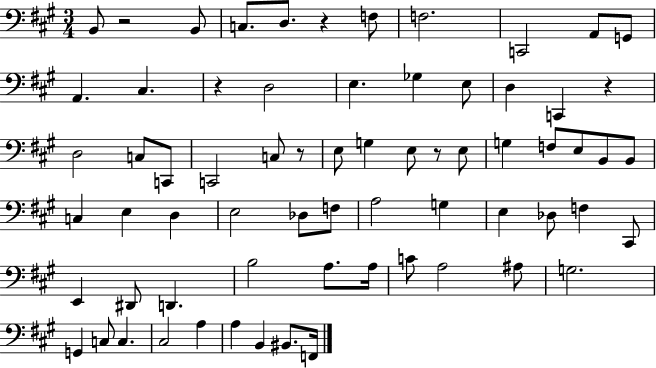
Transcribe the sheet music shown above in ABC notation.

X:1
T:
M:3/4
L:1/8
K:A clef=bass
B,, z4 B,, | =C,3/2 D,3/2 z2 =F, | =F,6 | =C,,4 A,, =G,, |
A,,3 C,3 | z2 D,4 | E,3 _G,2 E, | D,2 =C,,2 z2 |
D,4 =C, =C,, | =C,,4 =C, z | E, =G,2 E, z E, | =G,2 =F, E, B,, B,, |
=C,2 E,2 D,2 | E,4 _D, =F, | A,4 =G,2 | E,2 _D, =F,2 C,, |
E,,2 ^D,, =D,,3 | B,4 A,3/2 A,/2 | =C A,4 ^A, | =G,6 |
=G,,2 =C, =C,3 | C,4 A,2 | A,2 B,,2 ^B,,3/2 =F,,/2 |]